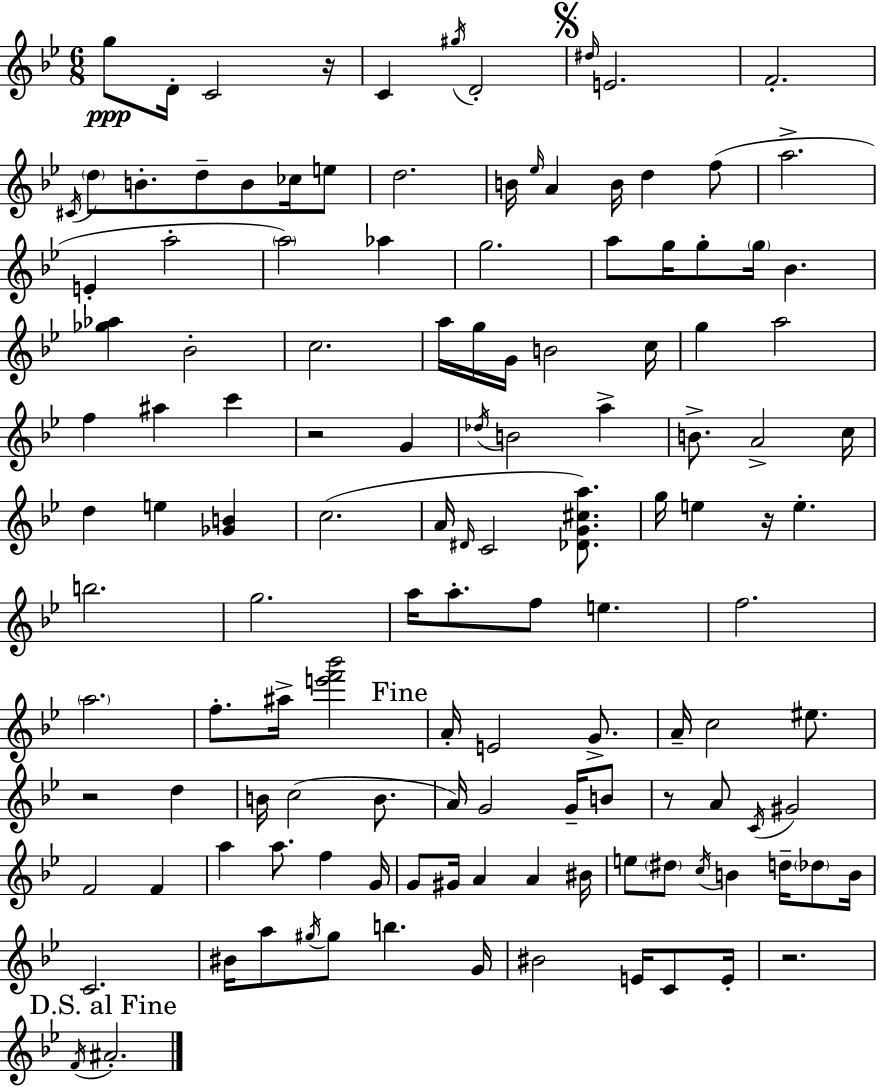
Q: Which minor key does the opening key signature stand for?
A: G minor